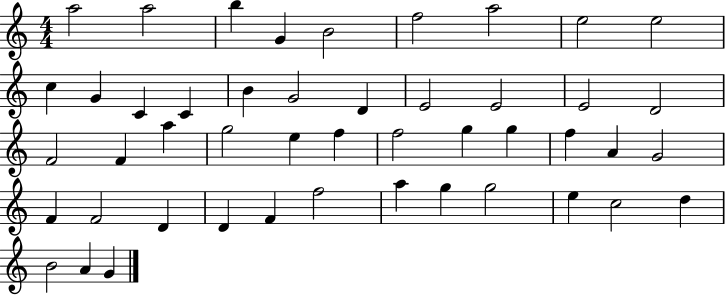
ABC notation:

X:1
T:
M:4/4
L:1/8
K:C
a4 a4 | b2 G2 B4 | f4 a4 | e4 e4 |
c2 G2 C2 C2 | B2 G4 D2 | E4 E4 | E4 D4 |
F4 F2 a2 | g4 e2 f2 | f4 g2 g2 | f2 A2 G4 |
F2 F4 D2 | D2 F2 f4 | a2 g2 g4 | e2 c4 d2 |
B4 A2 G2 |]